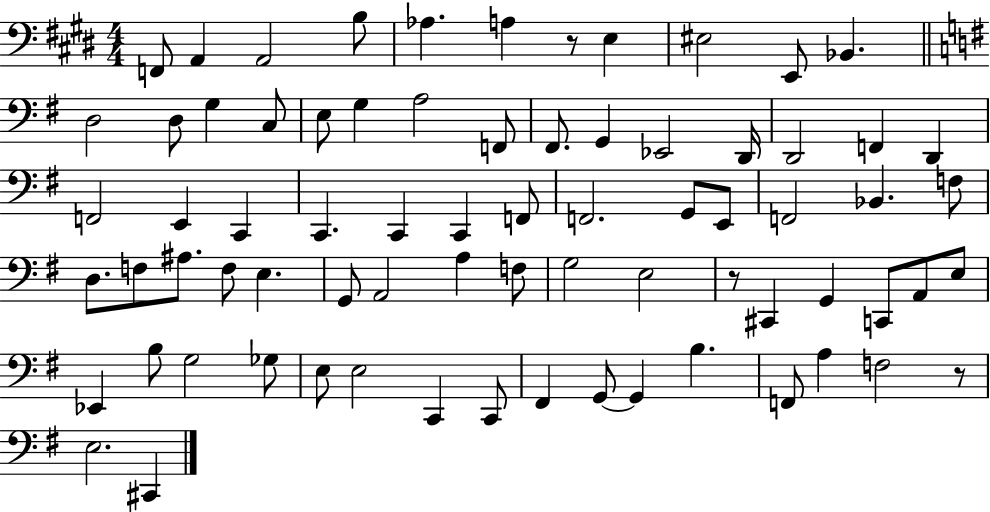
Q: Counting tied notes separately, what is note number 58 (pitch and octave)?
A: Gb3